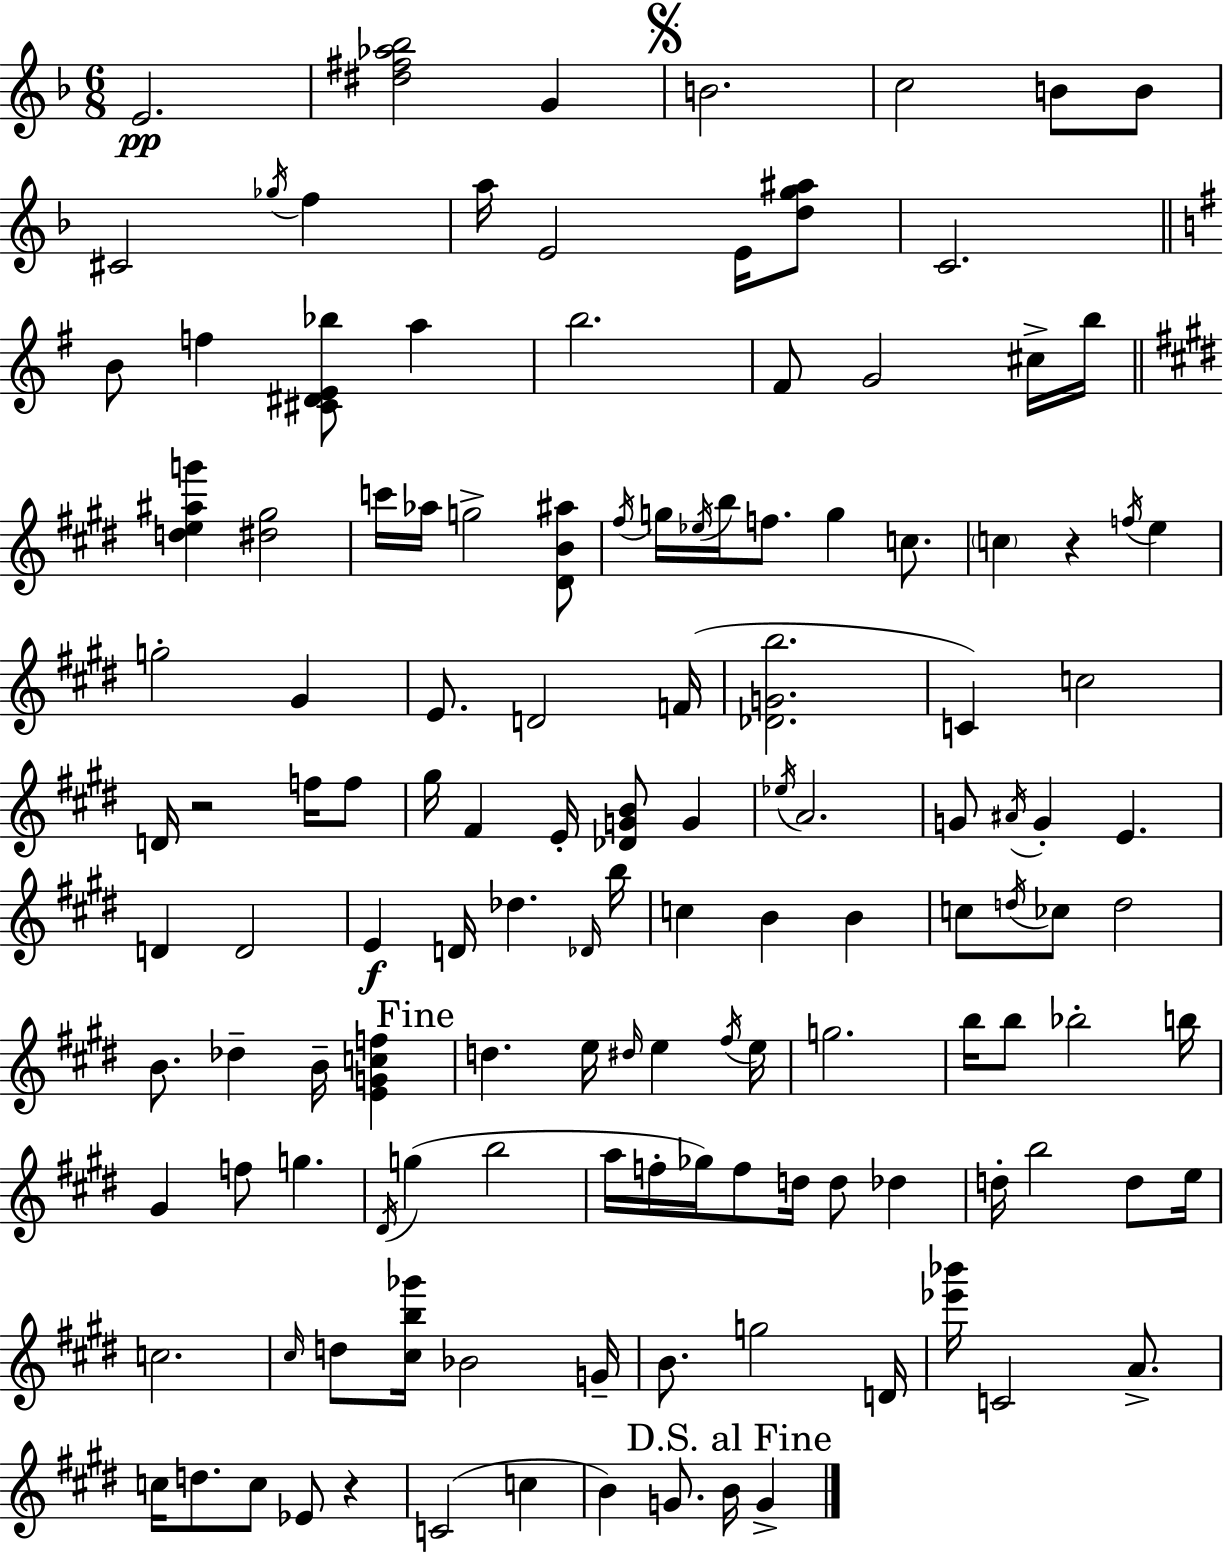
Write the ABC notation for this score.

X:1
T:
M:6/8
L:1/8
K:F
!pp!E6 | [^d^f_ab]4 G2 !segno!| =B6 | c4 =B =B |
^C4 {/_g/2} f2 | a/2 E4 E/2 [dg^a] | C6 ||
K:G
B =f2 [^C^DE_b] a2 | b6 | F G4 !accent!^c/2 b/2 ||
K:E
[=de^a=g']2 [^d^g]4 | =c'/2 _a/2 !accent!=g4 [DB^a] | {/f/2} =g/2 {/_e/2} b/2 =f3/2 =g2 =c3/2 | =c2 z2 {/=f/2} e2 |
.=g4 ^G2 | E3/2 =D4 (=F/2 | [_D=Gb]6 | =C2) =c4 |
=D/2 z4 =f/2 =f | g/2 F2 .E/2 [_D=GB] =G2 | {/_e/2} A6 | =G {/^A/2} .=G2 E3 |
=D2 =D4 | !f!E2 =D/2 _d3 {_D/2} b/2 | =c2 B2 B2 | =c {/=d/2} _c =d4 |
B3/2 !tenuto!_d2 !tenuto!B/2 [E=G=c=f]2 "^Fine"| =d3 e/2 {^d/2} e2 {/f/2} e/2 | =g6 | b/2 b ._b4 =b/2 |
G2 =f =g3 | {/D/2} (=g2 b4 | a/2 .=f/2 _g/2) =f =d/2 =d _d2 | .=d/2 b4 =d e/2 |
=c6 | {c/2} =d [cb_g']/2 _B4 !tenuto!=G/2 | B3/2 =g4 =D/2 | [_e'_b']/2 =C4 !accent!A3/2 |
=c/2 =d3/2 =c _E z2 | (=C4 =c2 | B2) =G3/2 B/2 !accent!=G2 "^D.S. al Fine"|]